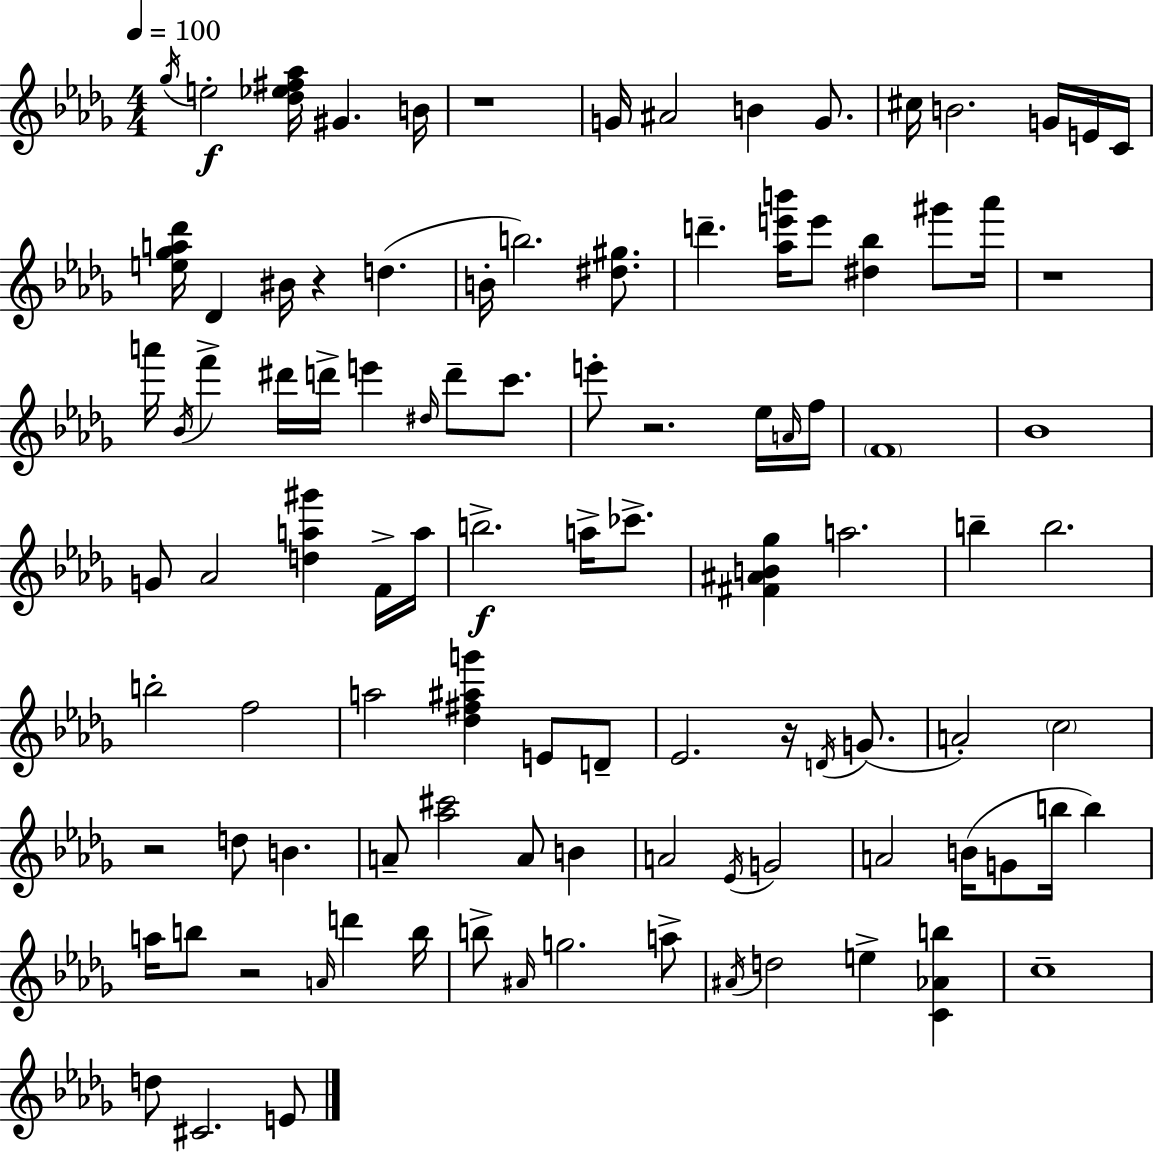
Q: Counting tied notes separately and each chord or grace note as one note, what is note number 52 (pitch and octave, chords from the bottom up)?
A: A5